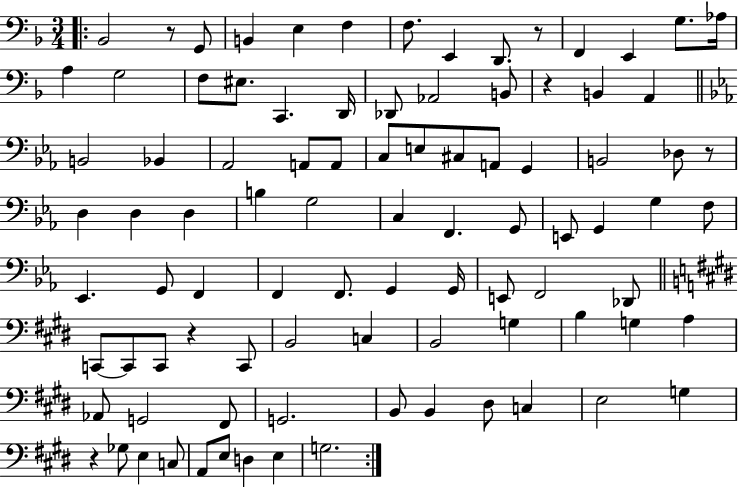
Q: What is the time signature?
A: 3/4